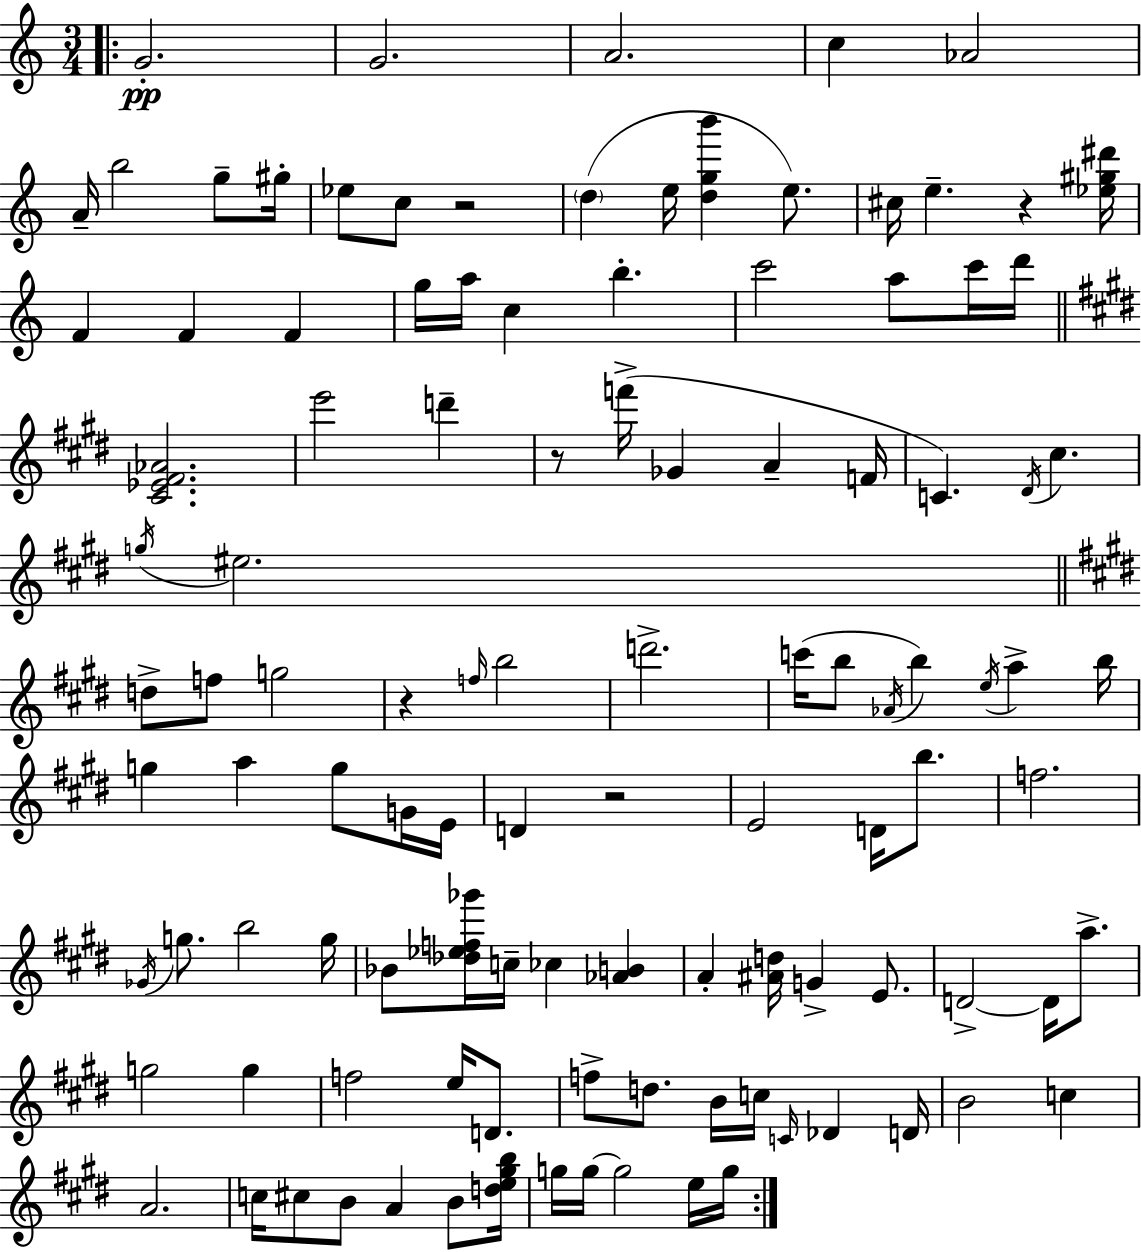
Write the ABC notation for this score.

X:1
T:
M:3/4
L:1/8
K:Am
|: !pp!.G6 | G6 | A6 | c2 _A4 |
!tenuto!A/2 b4 !tenuto!g .^g/2 | _e c z4 | (d2 e/2 [dgb']2 e3/2) | ^c/2 !tenuto!e3 z2 [_e^g^d']/2 |
F2 F2 F2 | g/2 a/2 c2 .b3 | c'4 a c'/2 d'/2 ||
K:E
[C_EF_A]6 | e'4 !tenuto!=d'2 | z (!accent!=f'/2 _G2 !tenuto!A2 =F/2 | =C3) {/D/2} ^c3 |
{/=g/2} ^e6 ||
K:E
!accent!=d =f =g4 | z2 {=f/2} b4 | !accent!=d'6 | (=c'/2 b {/_A/2} b2) {/e/2} !accent!=a2 b/2 |
=g2 a2 =g =G/2 E/2 | =D2 z4 | E4 =D/2 b3/2 | =f6 |
{/_G/2} =g3/2 b4 =g/2 | _B [_d_e=f_g']/2 !tenuto!=c/2 _c2 [_A=B]2 | .A2 [^A=d]/2 !accent!=G2 E3/2 | !accent!=D4- =D/2 !accent!a3/2 |
=g4 =g2 | =f4 e/2 =D3/2 | !accent!=f =d3/2 B/2 =c/2 {=C/2} _D2 =D/2 | B4 =c2 |
A6 | =c/2 ^c B A2 B [=degb]/2 | =g/2 =g/2- =g4 e/2 =g/2 :|